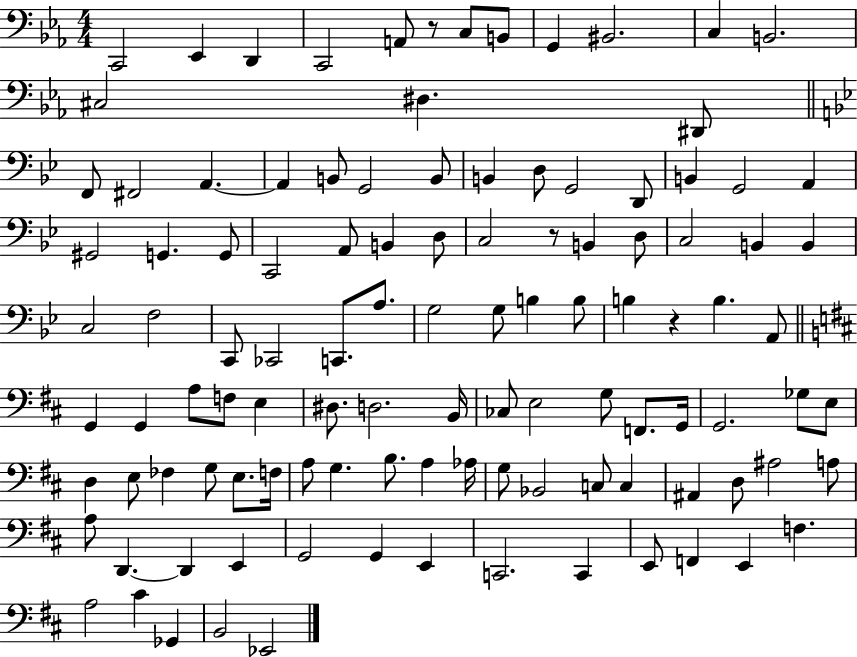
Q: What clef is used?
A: bass